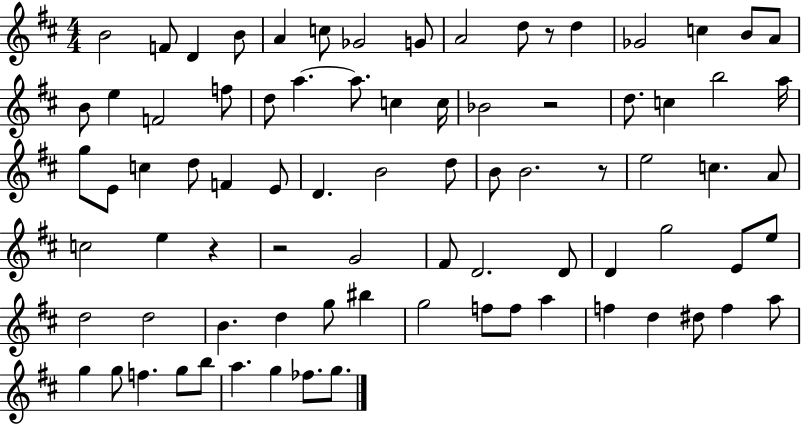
X:1
T:
M:4/4
L:1/8
K:D
B4 =F D2 B | A2 =c _G4 =G | A4 d z d2 | _G4 =c2 B A |
B e2 =F4 =f | d a3- a3/2 =c2 =c/2 | _B4 z4 | d3/2 =c2 b4 a/2 |
g E =c2 d =F2 E | D3 B4 d | B B6 z | e4 =c3 A |
=c4 e2 z2 | z4 G4 | F D6 D | D2 g4 E e |
d4 d4 | B3 d2 g ^b2 | g4 =f =f a2 | =f2 d2 ^d =f2 a |
g2 g =f3 g b | a3 g2 _f3/2 g3/2 |]